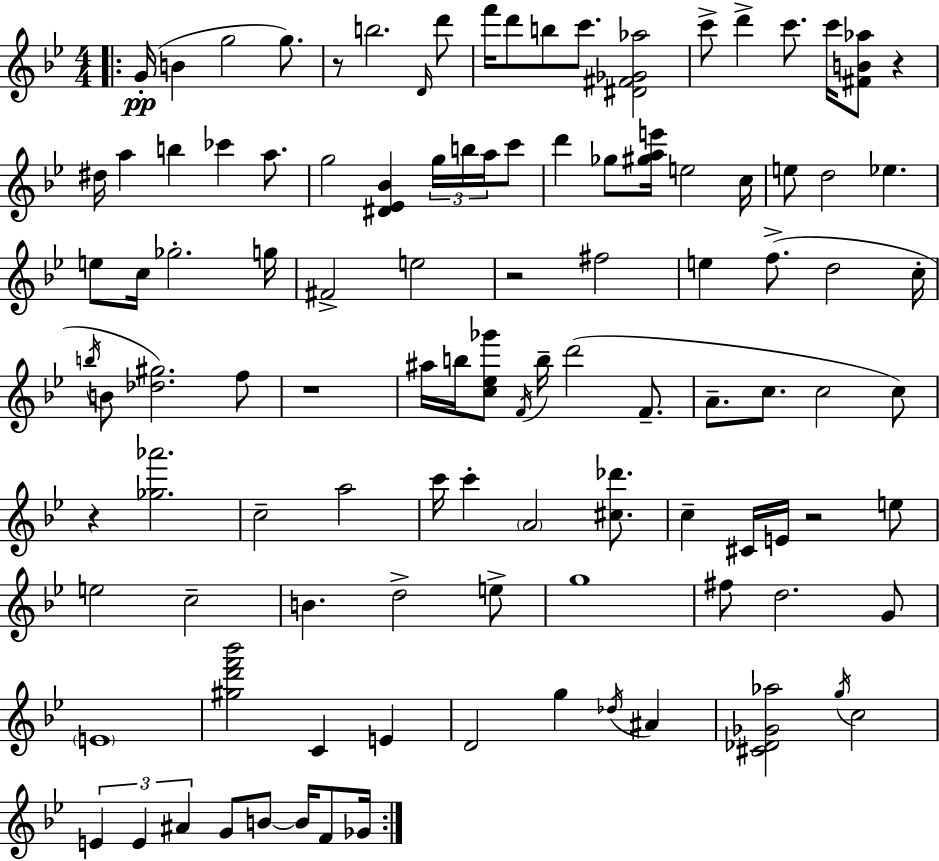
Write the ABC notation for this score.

X:1
T:
M:4/4
L:1/8
K:Bb
|: (!pp!.G/2 =B2 g4 g3/2) | z =b6 {D/2} d' | f'/2 d' =b c'3/2 [^D^F_G_a]4 | !accent!c' !accent!d'2 c'3/2 c'/2 [^F=B_a] z2 |
^d/2 a2 =b2 _c'2 a3/2 | g4 [^DEB]2 (3g/2 =b/2 a/2 c' | d'2 _g [^ga=e']/2 =e4 c/2 | =e d4 _e3 |
=e c/2 ._g6 =g/2 | !accent!^F4 =e4 | z4 ^f4 | =e2 (!accent!f3/2 d4 .c/2 |
{/=b/2} =B [_d^g]6) f | z8 | ^a/2 =b/2 [ce_g'] {/F/2} !tenuto!=b/2 (d'4 !tenuto!F3/2 | !tenuto!A3/2 c3/2 c4 c) |
z2 [_g_a']6 | !tenuto!c4 a4 | c'/2 .c'2 A4 [^c_d']3/2 | !tenuto!c2 ^C/2 =E/2 z4 =e |
=e4 !tenuto!c4 | =B3 !accent!d4 !accent!=e | g8 | ^f d6 G |
=E8 | [^gd'f'b']4 C2 =E2 | D4 g2 {/_d/2} ^A2 | [^C_D_G_a]4 {/=g/2} =c4 |
(3=E2 =E2 ^A2 G =B- =B/2 F _G/2 :|